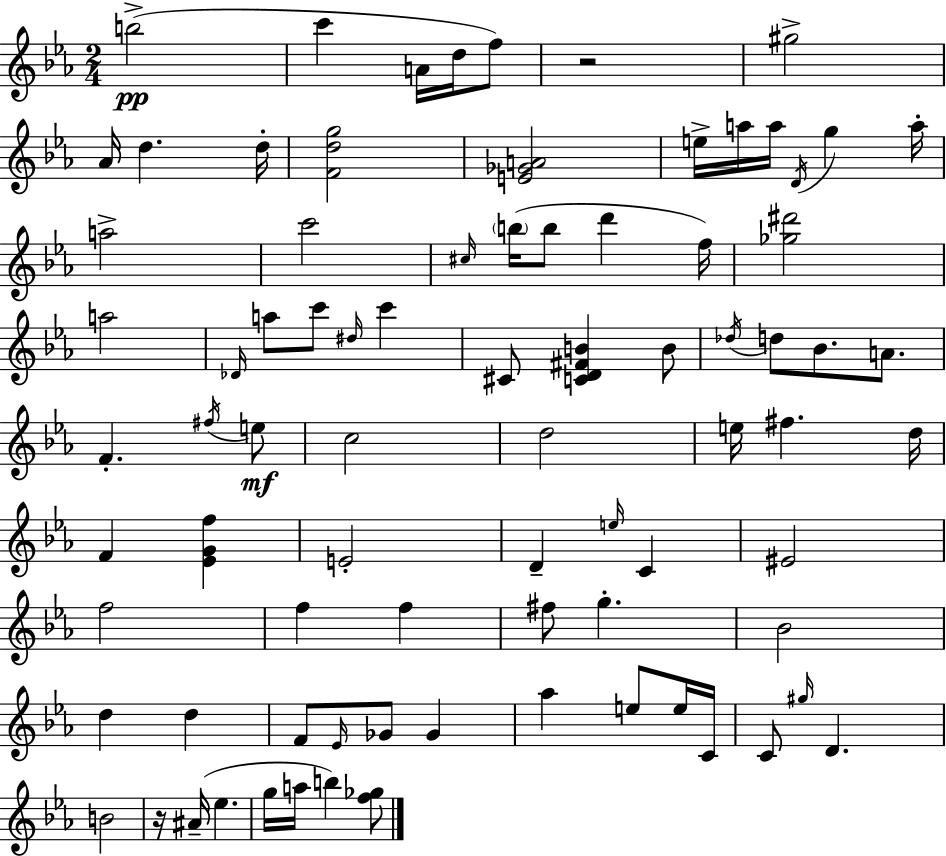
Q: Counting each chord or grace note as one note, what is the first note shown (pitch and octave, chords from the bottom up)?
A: B5